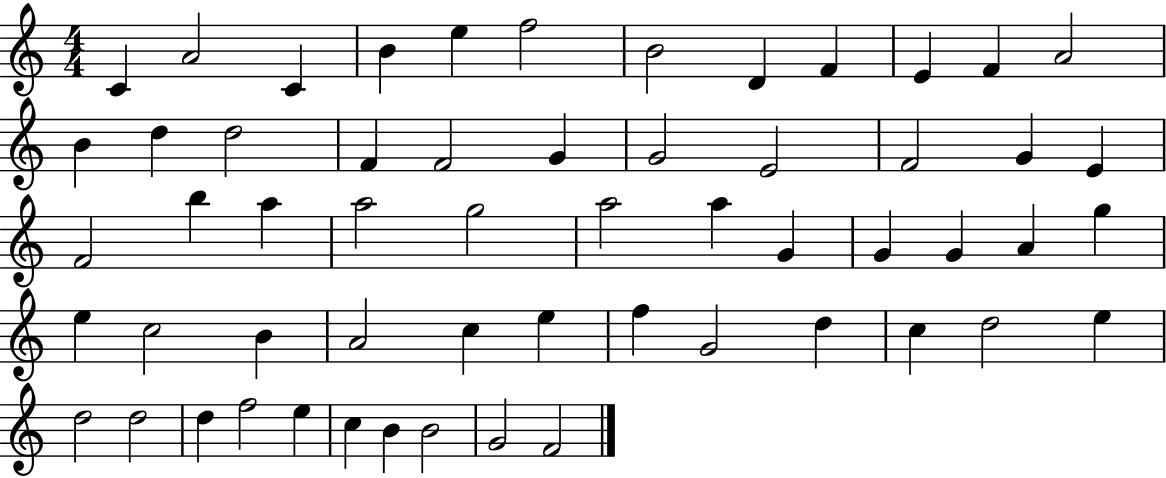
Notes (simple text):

C4/q A4/h C4/q B4/q E5/q F5/h B4/h D4/q F4/q E4/q F4/q A4/h B4/q D5/q D5/h F4/q F4/h G4/q G4/h E4/h F4/h G4/q E4/q F4/h B5/q A5/q A5/h G5/h A5/h A5/q G4/q G4/q G4/q A4/q G5/q E5/q C5/h B4/q A4/h C5/q E5/q F5/q G4/h D5/q C5/q D5/h E5/q D5/h D5/h D5/q F5/h E5/q C5/q B4/q B4/h G4/h F4/h